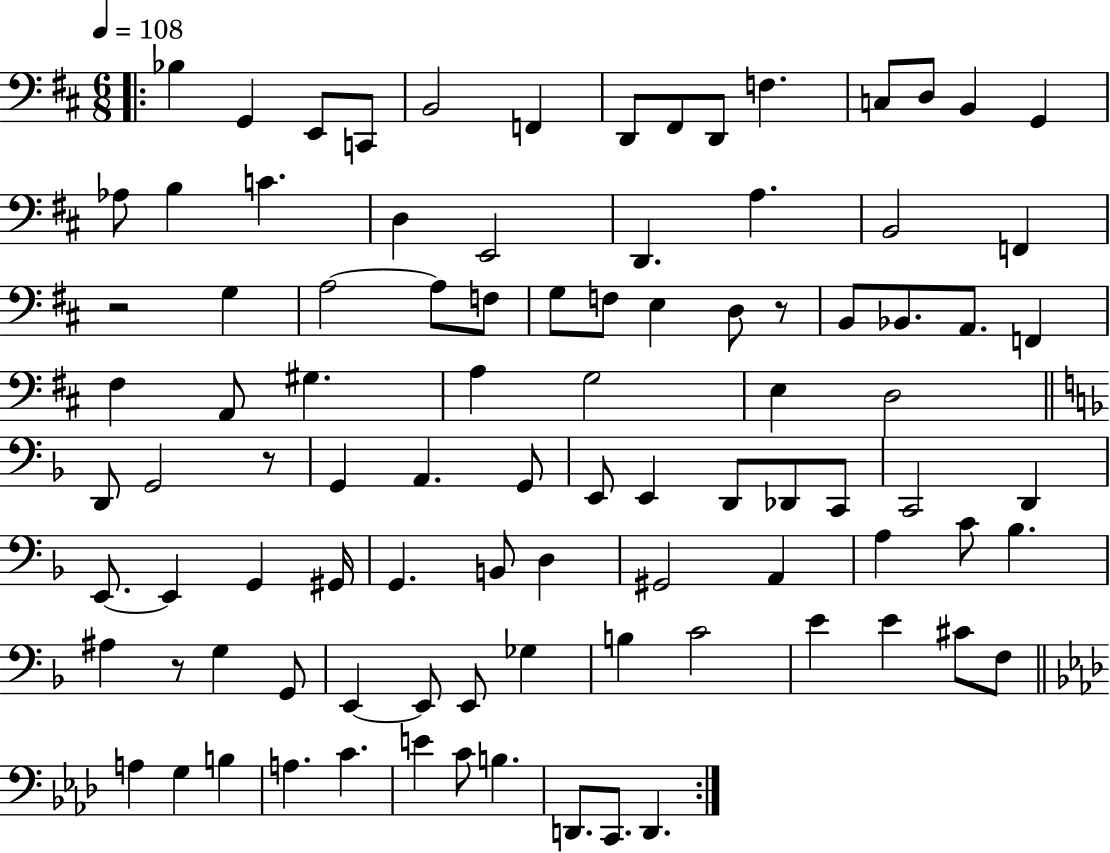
Bb3/q G2/q E2/e C2/e B2/h F2/q D2/e F#2/e D2/e F3/q. C3/e D3/e B2/q G2/q Ab3/e B3/q C4/q. D3/q E2/h D2/q. A3/q. B2/h F2/q R/h G3/q A3/h A3/e F3/e G3/e F3/e E3/q D3/e R/e B2/e Bb2/e. A2/e. F2/q F#3/q A2/e G#3/q. A3/q G3/h E3/q D3/h D2/e G2/h R/e G2/q A2/q. G2/e E2/e E2/q D2/e Db2/e C2/e C2/h D2/q E2/e. E2/q G2/q G#2/s G2/q. B2/e D3/q G#2/h A2/q A3/q C4/e Bb3/q. A#3/q R/e G3/q G2/e E2/q E2/e E2/e Gb3/q B3/q C4/h E4/q E4/q C#4/e F3/e A3/q G3/q B3/q A3/q. C4/q. E4/q C4/e B3/q. D2/e. C2/e. D2/q.